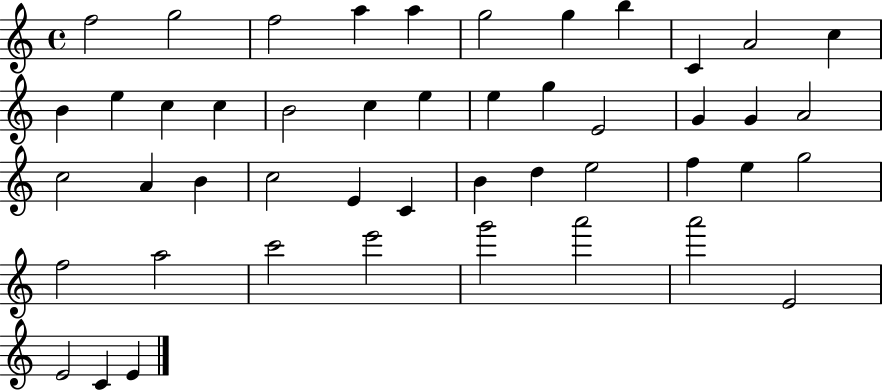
X:1
T:
M:C
L:1/8
K:C
f4 g4 | f4 a2 a2 | g4 g2 b2 | C2 A4 c2 |
B2 e2 c2 c2 | B4 c2 e2 | e2 g2 E4 | G2 G2 A4 |
c4 A2 B2 | c4 E2 C2 | B2 d2 e4 | f2 e2 g4 |
f4 a4 | c'4 e'4 | g'4 a'4 | a'4 E4 |
E4 C2 E2 |]